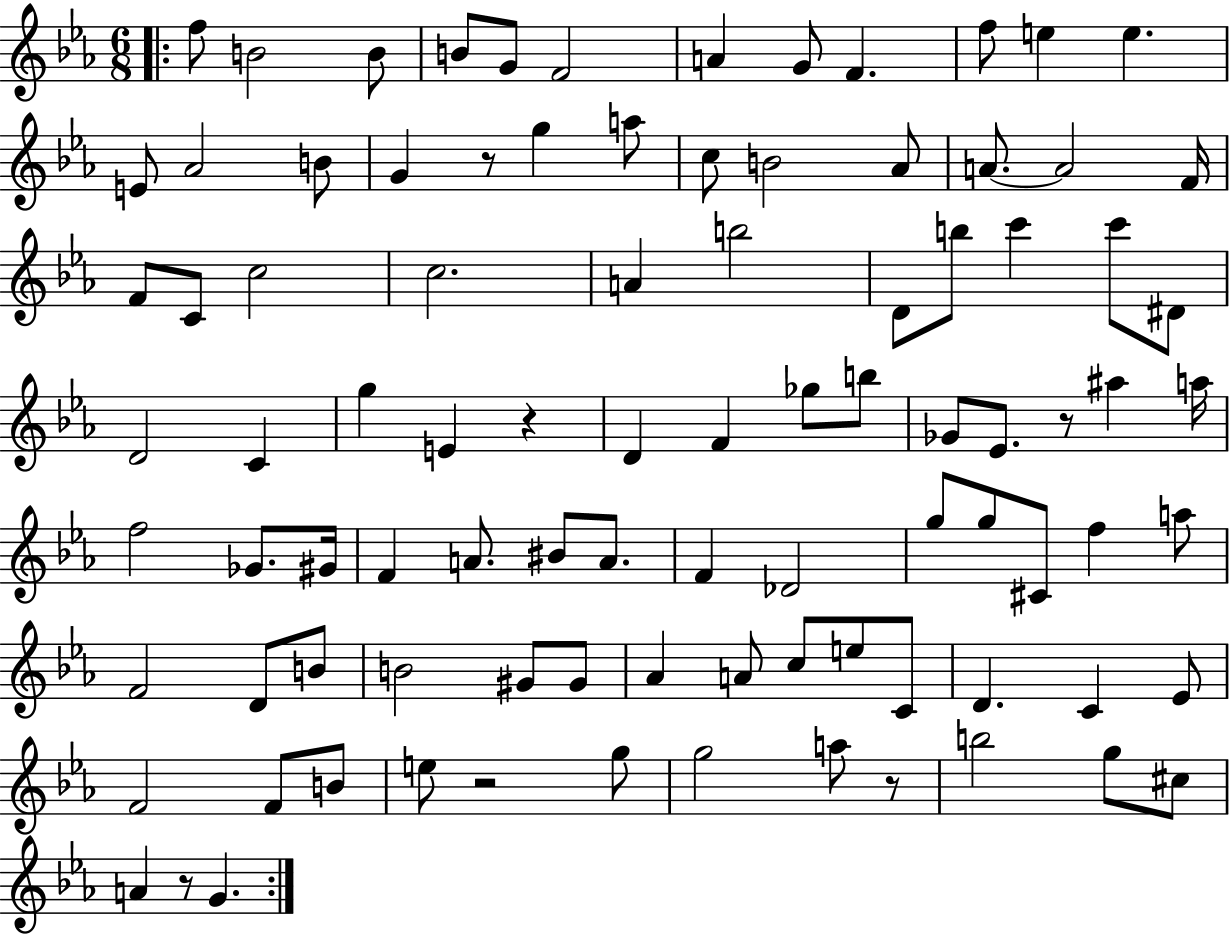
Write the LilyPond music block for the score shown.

{
  \clef treble
  \numericTimeSignature
  \time 6/8
  \key ees \major
  \repeat volta 2 { \bar ".|:" f''8 b'2 b'8 | b'8 g'8 f'2 | a'4 g'8 f'4. | f''8 e''4 e''4. | \break e'8 aes'2 b'8 | g'4 r8 g''4 a''8 | c''8 b'2 aes'8 | a'8.~ a'2 f'16 | \break f'8 c'8 c''2 | c''2. | a'4 b''2 | d'8 b''8 c'''4 c'''8 dis'8 | \break d'2 c'4 | g''4 e'4 r4 | d'4 f'4 ges''8 b''8 | ges'8 ees'8. r8 ais''4 a''16 | \break f''2 ges'8. gis'16 | f'4 a'8. bis'8 a'8. | f'4 des'2 | g''8 g''8 cis'8 f''4 a''8 | \break f'2 d'8 b'8 | b'2 gis'8 gis'8 | aes'4 a'8 c''8 e''8 c'8 | d'4. c'4 ees'8 | \break f'2 f'8 b'8 | e''8 r2 g''8 | g''2 a''8 r8 | b''2 g''8 cis''8 | \break a'4 r8 g'4. | }
}